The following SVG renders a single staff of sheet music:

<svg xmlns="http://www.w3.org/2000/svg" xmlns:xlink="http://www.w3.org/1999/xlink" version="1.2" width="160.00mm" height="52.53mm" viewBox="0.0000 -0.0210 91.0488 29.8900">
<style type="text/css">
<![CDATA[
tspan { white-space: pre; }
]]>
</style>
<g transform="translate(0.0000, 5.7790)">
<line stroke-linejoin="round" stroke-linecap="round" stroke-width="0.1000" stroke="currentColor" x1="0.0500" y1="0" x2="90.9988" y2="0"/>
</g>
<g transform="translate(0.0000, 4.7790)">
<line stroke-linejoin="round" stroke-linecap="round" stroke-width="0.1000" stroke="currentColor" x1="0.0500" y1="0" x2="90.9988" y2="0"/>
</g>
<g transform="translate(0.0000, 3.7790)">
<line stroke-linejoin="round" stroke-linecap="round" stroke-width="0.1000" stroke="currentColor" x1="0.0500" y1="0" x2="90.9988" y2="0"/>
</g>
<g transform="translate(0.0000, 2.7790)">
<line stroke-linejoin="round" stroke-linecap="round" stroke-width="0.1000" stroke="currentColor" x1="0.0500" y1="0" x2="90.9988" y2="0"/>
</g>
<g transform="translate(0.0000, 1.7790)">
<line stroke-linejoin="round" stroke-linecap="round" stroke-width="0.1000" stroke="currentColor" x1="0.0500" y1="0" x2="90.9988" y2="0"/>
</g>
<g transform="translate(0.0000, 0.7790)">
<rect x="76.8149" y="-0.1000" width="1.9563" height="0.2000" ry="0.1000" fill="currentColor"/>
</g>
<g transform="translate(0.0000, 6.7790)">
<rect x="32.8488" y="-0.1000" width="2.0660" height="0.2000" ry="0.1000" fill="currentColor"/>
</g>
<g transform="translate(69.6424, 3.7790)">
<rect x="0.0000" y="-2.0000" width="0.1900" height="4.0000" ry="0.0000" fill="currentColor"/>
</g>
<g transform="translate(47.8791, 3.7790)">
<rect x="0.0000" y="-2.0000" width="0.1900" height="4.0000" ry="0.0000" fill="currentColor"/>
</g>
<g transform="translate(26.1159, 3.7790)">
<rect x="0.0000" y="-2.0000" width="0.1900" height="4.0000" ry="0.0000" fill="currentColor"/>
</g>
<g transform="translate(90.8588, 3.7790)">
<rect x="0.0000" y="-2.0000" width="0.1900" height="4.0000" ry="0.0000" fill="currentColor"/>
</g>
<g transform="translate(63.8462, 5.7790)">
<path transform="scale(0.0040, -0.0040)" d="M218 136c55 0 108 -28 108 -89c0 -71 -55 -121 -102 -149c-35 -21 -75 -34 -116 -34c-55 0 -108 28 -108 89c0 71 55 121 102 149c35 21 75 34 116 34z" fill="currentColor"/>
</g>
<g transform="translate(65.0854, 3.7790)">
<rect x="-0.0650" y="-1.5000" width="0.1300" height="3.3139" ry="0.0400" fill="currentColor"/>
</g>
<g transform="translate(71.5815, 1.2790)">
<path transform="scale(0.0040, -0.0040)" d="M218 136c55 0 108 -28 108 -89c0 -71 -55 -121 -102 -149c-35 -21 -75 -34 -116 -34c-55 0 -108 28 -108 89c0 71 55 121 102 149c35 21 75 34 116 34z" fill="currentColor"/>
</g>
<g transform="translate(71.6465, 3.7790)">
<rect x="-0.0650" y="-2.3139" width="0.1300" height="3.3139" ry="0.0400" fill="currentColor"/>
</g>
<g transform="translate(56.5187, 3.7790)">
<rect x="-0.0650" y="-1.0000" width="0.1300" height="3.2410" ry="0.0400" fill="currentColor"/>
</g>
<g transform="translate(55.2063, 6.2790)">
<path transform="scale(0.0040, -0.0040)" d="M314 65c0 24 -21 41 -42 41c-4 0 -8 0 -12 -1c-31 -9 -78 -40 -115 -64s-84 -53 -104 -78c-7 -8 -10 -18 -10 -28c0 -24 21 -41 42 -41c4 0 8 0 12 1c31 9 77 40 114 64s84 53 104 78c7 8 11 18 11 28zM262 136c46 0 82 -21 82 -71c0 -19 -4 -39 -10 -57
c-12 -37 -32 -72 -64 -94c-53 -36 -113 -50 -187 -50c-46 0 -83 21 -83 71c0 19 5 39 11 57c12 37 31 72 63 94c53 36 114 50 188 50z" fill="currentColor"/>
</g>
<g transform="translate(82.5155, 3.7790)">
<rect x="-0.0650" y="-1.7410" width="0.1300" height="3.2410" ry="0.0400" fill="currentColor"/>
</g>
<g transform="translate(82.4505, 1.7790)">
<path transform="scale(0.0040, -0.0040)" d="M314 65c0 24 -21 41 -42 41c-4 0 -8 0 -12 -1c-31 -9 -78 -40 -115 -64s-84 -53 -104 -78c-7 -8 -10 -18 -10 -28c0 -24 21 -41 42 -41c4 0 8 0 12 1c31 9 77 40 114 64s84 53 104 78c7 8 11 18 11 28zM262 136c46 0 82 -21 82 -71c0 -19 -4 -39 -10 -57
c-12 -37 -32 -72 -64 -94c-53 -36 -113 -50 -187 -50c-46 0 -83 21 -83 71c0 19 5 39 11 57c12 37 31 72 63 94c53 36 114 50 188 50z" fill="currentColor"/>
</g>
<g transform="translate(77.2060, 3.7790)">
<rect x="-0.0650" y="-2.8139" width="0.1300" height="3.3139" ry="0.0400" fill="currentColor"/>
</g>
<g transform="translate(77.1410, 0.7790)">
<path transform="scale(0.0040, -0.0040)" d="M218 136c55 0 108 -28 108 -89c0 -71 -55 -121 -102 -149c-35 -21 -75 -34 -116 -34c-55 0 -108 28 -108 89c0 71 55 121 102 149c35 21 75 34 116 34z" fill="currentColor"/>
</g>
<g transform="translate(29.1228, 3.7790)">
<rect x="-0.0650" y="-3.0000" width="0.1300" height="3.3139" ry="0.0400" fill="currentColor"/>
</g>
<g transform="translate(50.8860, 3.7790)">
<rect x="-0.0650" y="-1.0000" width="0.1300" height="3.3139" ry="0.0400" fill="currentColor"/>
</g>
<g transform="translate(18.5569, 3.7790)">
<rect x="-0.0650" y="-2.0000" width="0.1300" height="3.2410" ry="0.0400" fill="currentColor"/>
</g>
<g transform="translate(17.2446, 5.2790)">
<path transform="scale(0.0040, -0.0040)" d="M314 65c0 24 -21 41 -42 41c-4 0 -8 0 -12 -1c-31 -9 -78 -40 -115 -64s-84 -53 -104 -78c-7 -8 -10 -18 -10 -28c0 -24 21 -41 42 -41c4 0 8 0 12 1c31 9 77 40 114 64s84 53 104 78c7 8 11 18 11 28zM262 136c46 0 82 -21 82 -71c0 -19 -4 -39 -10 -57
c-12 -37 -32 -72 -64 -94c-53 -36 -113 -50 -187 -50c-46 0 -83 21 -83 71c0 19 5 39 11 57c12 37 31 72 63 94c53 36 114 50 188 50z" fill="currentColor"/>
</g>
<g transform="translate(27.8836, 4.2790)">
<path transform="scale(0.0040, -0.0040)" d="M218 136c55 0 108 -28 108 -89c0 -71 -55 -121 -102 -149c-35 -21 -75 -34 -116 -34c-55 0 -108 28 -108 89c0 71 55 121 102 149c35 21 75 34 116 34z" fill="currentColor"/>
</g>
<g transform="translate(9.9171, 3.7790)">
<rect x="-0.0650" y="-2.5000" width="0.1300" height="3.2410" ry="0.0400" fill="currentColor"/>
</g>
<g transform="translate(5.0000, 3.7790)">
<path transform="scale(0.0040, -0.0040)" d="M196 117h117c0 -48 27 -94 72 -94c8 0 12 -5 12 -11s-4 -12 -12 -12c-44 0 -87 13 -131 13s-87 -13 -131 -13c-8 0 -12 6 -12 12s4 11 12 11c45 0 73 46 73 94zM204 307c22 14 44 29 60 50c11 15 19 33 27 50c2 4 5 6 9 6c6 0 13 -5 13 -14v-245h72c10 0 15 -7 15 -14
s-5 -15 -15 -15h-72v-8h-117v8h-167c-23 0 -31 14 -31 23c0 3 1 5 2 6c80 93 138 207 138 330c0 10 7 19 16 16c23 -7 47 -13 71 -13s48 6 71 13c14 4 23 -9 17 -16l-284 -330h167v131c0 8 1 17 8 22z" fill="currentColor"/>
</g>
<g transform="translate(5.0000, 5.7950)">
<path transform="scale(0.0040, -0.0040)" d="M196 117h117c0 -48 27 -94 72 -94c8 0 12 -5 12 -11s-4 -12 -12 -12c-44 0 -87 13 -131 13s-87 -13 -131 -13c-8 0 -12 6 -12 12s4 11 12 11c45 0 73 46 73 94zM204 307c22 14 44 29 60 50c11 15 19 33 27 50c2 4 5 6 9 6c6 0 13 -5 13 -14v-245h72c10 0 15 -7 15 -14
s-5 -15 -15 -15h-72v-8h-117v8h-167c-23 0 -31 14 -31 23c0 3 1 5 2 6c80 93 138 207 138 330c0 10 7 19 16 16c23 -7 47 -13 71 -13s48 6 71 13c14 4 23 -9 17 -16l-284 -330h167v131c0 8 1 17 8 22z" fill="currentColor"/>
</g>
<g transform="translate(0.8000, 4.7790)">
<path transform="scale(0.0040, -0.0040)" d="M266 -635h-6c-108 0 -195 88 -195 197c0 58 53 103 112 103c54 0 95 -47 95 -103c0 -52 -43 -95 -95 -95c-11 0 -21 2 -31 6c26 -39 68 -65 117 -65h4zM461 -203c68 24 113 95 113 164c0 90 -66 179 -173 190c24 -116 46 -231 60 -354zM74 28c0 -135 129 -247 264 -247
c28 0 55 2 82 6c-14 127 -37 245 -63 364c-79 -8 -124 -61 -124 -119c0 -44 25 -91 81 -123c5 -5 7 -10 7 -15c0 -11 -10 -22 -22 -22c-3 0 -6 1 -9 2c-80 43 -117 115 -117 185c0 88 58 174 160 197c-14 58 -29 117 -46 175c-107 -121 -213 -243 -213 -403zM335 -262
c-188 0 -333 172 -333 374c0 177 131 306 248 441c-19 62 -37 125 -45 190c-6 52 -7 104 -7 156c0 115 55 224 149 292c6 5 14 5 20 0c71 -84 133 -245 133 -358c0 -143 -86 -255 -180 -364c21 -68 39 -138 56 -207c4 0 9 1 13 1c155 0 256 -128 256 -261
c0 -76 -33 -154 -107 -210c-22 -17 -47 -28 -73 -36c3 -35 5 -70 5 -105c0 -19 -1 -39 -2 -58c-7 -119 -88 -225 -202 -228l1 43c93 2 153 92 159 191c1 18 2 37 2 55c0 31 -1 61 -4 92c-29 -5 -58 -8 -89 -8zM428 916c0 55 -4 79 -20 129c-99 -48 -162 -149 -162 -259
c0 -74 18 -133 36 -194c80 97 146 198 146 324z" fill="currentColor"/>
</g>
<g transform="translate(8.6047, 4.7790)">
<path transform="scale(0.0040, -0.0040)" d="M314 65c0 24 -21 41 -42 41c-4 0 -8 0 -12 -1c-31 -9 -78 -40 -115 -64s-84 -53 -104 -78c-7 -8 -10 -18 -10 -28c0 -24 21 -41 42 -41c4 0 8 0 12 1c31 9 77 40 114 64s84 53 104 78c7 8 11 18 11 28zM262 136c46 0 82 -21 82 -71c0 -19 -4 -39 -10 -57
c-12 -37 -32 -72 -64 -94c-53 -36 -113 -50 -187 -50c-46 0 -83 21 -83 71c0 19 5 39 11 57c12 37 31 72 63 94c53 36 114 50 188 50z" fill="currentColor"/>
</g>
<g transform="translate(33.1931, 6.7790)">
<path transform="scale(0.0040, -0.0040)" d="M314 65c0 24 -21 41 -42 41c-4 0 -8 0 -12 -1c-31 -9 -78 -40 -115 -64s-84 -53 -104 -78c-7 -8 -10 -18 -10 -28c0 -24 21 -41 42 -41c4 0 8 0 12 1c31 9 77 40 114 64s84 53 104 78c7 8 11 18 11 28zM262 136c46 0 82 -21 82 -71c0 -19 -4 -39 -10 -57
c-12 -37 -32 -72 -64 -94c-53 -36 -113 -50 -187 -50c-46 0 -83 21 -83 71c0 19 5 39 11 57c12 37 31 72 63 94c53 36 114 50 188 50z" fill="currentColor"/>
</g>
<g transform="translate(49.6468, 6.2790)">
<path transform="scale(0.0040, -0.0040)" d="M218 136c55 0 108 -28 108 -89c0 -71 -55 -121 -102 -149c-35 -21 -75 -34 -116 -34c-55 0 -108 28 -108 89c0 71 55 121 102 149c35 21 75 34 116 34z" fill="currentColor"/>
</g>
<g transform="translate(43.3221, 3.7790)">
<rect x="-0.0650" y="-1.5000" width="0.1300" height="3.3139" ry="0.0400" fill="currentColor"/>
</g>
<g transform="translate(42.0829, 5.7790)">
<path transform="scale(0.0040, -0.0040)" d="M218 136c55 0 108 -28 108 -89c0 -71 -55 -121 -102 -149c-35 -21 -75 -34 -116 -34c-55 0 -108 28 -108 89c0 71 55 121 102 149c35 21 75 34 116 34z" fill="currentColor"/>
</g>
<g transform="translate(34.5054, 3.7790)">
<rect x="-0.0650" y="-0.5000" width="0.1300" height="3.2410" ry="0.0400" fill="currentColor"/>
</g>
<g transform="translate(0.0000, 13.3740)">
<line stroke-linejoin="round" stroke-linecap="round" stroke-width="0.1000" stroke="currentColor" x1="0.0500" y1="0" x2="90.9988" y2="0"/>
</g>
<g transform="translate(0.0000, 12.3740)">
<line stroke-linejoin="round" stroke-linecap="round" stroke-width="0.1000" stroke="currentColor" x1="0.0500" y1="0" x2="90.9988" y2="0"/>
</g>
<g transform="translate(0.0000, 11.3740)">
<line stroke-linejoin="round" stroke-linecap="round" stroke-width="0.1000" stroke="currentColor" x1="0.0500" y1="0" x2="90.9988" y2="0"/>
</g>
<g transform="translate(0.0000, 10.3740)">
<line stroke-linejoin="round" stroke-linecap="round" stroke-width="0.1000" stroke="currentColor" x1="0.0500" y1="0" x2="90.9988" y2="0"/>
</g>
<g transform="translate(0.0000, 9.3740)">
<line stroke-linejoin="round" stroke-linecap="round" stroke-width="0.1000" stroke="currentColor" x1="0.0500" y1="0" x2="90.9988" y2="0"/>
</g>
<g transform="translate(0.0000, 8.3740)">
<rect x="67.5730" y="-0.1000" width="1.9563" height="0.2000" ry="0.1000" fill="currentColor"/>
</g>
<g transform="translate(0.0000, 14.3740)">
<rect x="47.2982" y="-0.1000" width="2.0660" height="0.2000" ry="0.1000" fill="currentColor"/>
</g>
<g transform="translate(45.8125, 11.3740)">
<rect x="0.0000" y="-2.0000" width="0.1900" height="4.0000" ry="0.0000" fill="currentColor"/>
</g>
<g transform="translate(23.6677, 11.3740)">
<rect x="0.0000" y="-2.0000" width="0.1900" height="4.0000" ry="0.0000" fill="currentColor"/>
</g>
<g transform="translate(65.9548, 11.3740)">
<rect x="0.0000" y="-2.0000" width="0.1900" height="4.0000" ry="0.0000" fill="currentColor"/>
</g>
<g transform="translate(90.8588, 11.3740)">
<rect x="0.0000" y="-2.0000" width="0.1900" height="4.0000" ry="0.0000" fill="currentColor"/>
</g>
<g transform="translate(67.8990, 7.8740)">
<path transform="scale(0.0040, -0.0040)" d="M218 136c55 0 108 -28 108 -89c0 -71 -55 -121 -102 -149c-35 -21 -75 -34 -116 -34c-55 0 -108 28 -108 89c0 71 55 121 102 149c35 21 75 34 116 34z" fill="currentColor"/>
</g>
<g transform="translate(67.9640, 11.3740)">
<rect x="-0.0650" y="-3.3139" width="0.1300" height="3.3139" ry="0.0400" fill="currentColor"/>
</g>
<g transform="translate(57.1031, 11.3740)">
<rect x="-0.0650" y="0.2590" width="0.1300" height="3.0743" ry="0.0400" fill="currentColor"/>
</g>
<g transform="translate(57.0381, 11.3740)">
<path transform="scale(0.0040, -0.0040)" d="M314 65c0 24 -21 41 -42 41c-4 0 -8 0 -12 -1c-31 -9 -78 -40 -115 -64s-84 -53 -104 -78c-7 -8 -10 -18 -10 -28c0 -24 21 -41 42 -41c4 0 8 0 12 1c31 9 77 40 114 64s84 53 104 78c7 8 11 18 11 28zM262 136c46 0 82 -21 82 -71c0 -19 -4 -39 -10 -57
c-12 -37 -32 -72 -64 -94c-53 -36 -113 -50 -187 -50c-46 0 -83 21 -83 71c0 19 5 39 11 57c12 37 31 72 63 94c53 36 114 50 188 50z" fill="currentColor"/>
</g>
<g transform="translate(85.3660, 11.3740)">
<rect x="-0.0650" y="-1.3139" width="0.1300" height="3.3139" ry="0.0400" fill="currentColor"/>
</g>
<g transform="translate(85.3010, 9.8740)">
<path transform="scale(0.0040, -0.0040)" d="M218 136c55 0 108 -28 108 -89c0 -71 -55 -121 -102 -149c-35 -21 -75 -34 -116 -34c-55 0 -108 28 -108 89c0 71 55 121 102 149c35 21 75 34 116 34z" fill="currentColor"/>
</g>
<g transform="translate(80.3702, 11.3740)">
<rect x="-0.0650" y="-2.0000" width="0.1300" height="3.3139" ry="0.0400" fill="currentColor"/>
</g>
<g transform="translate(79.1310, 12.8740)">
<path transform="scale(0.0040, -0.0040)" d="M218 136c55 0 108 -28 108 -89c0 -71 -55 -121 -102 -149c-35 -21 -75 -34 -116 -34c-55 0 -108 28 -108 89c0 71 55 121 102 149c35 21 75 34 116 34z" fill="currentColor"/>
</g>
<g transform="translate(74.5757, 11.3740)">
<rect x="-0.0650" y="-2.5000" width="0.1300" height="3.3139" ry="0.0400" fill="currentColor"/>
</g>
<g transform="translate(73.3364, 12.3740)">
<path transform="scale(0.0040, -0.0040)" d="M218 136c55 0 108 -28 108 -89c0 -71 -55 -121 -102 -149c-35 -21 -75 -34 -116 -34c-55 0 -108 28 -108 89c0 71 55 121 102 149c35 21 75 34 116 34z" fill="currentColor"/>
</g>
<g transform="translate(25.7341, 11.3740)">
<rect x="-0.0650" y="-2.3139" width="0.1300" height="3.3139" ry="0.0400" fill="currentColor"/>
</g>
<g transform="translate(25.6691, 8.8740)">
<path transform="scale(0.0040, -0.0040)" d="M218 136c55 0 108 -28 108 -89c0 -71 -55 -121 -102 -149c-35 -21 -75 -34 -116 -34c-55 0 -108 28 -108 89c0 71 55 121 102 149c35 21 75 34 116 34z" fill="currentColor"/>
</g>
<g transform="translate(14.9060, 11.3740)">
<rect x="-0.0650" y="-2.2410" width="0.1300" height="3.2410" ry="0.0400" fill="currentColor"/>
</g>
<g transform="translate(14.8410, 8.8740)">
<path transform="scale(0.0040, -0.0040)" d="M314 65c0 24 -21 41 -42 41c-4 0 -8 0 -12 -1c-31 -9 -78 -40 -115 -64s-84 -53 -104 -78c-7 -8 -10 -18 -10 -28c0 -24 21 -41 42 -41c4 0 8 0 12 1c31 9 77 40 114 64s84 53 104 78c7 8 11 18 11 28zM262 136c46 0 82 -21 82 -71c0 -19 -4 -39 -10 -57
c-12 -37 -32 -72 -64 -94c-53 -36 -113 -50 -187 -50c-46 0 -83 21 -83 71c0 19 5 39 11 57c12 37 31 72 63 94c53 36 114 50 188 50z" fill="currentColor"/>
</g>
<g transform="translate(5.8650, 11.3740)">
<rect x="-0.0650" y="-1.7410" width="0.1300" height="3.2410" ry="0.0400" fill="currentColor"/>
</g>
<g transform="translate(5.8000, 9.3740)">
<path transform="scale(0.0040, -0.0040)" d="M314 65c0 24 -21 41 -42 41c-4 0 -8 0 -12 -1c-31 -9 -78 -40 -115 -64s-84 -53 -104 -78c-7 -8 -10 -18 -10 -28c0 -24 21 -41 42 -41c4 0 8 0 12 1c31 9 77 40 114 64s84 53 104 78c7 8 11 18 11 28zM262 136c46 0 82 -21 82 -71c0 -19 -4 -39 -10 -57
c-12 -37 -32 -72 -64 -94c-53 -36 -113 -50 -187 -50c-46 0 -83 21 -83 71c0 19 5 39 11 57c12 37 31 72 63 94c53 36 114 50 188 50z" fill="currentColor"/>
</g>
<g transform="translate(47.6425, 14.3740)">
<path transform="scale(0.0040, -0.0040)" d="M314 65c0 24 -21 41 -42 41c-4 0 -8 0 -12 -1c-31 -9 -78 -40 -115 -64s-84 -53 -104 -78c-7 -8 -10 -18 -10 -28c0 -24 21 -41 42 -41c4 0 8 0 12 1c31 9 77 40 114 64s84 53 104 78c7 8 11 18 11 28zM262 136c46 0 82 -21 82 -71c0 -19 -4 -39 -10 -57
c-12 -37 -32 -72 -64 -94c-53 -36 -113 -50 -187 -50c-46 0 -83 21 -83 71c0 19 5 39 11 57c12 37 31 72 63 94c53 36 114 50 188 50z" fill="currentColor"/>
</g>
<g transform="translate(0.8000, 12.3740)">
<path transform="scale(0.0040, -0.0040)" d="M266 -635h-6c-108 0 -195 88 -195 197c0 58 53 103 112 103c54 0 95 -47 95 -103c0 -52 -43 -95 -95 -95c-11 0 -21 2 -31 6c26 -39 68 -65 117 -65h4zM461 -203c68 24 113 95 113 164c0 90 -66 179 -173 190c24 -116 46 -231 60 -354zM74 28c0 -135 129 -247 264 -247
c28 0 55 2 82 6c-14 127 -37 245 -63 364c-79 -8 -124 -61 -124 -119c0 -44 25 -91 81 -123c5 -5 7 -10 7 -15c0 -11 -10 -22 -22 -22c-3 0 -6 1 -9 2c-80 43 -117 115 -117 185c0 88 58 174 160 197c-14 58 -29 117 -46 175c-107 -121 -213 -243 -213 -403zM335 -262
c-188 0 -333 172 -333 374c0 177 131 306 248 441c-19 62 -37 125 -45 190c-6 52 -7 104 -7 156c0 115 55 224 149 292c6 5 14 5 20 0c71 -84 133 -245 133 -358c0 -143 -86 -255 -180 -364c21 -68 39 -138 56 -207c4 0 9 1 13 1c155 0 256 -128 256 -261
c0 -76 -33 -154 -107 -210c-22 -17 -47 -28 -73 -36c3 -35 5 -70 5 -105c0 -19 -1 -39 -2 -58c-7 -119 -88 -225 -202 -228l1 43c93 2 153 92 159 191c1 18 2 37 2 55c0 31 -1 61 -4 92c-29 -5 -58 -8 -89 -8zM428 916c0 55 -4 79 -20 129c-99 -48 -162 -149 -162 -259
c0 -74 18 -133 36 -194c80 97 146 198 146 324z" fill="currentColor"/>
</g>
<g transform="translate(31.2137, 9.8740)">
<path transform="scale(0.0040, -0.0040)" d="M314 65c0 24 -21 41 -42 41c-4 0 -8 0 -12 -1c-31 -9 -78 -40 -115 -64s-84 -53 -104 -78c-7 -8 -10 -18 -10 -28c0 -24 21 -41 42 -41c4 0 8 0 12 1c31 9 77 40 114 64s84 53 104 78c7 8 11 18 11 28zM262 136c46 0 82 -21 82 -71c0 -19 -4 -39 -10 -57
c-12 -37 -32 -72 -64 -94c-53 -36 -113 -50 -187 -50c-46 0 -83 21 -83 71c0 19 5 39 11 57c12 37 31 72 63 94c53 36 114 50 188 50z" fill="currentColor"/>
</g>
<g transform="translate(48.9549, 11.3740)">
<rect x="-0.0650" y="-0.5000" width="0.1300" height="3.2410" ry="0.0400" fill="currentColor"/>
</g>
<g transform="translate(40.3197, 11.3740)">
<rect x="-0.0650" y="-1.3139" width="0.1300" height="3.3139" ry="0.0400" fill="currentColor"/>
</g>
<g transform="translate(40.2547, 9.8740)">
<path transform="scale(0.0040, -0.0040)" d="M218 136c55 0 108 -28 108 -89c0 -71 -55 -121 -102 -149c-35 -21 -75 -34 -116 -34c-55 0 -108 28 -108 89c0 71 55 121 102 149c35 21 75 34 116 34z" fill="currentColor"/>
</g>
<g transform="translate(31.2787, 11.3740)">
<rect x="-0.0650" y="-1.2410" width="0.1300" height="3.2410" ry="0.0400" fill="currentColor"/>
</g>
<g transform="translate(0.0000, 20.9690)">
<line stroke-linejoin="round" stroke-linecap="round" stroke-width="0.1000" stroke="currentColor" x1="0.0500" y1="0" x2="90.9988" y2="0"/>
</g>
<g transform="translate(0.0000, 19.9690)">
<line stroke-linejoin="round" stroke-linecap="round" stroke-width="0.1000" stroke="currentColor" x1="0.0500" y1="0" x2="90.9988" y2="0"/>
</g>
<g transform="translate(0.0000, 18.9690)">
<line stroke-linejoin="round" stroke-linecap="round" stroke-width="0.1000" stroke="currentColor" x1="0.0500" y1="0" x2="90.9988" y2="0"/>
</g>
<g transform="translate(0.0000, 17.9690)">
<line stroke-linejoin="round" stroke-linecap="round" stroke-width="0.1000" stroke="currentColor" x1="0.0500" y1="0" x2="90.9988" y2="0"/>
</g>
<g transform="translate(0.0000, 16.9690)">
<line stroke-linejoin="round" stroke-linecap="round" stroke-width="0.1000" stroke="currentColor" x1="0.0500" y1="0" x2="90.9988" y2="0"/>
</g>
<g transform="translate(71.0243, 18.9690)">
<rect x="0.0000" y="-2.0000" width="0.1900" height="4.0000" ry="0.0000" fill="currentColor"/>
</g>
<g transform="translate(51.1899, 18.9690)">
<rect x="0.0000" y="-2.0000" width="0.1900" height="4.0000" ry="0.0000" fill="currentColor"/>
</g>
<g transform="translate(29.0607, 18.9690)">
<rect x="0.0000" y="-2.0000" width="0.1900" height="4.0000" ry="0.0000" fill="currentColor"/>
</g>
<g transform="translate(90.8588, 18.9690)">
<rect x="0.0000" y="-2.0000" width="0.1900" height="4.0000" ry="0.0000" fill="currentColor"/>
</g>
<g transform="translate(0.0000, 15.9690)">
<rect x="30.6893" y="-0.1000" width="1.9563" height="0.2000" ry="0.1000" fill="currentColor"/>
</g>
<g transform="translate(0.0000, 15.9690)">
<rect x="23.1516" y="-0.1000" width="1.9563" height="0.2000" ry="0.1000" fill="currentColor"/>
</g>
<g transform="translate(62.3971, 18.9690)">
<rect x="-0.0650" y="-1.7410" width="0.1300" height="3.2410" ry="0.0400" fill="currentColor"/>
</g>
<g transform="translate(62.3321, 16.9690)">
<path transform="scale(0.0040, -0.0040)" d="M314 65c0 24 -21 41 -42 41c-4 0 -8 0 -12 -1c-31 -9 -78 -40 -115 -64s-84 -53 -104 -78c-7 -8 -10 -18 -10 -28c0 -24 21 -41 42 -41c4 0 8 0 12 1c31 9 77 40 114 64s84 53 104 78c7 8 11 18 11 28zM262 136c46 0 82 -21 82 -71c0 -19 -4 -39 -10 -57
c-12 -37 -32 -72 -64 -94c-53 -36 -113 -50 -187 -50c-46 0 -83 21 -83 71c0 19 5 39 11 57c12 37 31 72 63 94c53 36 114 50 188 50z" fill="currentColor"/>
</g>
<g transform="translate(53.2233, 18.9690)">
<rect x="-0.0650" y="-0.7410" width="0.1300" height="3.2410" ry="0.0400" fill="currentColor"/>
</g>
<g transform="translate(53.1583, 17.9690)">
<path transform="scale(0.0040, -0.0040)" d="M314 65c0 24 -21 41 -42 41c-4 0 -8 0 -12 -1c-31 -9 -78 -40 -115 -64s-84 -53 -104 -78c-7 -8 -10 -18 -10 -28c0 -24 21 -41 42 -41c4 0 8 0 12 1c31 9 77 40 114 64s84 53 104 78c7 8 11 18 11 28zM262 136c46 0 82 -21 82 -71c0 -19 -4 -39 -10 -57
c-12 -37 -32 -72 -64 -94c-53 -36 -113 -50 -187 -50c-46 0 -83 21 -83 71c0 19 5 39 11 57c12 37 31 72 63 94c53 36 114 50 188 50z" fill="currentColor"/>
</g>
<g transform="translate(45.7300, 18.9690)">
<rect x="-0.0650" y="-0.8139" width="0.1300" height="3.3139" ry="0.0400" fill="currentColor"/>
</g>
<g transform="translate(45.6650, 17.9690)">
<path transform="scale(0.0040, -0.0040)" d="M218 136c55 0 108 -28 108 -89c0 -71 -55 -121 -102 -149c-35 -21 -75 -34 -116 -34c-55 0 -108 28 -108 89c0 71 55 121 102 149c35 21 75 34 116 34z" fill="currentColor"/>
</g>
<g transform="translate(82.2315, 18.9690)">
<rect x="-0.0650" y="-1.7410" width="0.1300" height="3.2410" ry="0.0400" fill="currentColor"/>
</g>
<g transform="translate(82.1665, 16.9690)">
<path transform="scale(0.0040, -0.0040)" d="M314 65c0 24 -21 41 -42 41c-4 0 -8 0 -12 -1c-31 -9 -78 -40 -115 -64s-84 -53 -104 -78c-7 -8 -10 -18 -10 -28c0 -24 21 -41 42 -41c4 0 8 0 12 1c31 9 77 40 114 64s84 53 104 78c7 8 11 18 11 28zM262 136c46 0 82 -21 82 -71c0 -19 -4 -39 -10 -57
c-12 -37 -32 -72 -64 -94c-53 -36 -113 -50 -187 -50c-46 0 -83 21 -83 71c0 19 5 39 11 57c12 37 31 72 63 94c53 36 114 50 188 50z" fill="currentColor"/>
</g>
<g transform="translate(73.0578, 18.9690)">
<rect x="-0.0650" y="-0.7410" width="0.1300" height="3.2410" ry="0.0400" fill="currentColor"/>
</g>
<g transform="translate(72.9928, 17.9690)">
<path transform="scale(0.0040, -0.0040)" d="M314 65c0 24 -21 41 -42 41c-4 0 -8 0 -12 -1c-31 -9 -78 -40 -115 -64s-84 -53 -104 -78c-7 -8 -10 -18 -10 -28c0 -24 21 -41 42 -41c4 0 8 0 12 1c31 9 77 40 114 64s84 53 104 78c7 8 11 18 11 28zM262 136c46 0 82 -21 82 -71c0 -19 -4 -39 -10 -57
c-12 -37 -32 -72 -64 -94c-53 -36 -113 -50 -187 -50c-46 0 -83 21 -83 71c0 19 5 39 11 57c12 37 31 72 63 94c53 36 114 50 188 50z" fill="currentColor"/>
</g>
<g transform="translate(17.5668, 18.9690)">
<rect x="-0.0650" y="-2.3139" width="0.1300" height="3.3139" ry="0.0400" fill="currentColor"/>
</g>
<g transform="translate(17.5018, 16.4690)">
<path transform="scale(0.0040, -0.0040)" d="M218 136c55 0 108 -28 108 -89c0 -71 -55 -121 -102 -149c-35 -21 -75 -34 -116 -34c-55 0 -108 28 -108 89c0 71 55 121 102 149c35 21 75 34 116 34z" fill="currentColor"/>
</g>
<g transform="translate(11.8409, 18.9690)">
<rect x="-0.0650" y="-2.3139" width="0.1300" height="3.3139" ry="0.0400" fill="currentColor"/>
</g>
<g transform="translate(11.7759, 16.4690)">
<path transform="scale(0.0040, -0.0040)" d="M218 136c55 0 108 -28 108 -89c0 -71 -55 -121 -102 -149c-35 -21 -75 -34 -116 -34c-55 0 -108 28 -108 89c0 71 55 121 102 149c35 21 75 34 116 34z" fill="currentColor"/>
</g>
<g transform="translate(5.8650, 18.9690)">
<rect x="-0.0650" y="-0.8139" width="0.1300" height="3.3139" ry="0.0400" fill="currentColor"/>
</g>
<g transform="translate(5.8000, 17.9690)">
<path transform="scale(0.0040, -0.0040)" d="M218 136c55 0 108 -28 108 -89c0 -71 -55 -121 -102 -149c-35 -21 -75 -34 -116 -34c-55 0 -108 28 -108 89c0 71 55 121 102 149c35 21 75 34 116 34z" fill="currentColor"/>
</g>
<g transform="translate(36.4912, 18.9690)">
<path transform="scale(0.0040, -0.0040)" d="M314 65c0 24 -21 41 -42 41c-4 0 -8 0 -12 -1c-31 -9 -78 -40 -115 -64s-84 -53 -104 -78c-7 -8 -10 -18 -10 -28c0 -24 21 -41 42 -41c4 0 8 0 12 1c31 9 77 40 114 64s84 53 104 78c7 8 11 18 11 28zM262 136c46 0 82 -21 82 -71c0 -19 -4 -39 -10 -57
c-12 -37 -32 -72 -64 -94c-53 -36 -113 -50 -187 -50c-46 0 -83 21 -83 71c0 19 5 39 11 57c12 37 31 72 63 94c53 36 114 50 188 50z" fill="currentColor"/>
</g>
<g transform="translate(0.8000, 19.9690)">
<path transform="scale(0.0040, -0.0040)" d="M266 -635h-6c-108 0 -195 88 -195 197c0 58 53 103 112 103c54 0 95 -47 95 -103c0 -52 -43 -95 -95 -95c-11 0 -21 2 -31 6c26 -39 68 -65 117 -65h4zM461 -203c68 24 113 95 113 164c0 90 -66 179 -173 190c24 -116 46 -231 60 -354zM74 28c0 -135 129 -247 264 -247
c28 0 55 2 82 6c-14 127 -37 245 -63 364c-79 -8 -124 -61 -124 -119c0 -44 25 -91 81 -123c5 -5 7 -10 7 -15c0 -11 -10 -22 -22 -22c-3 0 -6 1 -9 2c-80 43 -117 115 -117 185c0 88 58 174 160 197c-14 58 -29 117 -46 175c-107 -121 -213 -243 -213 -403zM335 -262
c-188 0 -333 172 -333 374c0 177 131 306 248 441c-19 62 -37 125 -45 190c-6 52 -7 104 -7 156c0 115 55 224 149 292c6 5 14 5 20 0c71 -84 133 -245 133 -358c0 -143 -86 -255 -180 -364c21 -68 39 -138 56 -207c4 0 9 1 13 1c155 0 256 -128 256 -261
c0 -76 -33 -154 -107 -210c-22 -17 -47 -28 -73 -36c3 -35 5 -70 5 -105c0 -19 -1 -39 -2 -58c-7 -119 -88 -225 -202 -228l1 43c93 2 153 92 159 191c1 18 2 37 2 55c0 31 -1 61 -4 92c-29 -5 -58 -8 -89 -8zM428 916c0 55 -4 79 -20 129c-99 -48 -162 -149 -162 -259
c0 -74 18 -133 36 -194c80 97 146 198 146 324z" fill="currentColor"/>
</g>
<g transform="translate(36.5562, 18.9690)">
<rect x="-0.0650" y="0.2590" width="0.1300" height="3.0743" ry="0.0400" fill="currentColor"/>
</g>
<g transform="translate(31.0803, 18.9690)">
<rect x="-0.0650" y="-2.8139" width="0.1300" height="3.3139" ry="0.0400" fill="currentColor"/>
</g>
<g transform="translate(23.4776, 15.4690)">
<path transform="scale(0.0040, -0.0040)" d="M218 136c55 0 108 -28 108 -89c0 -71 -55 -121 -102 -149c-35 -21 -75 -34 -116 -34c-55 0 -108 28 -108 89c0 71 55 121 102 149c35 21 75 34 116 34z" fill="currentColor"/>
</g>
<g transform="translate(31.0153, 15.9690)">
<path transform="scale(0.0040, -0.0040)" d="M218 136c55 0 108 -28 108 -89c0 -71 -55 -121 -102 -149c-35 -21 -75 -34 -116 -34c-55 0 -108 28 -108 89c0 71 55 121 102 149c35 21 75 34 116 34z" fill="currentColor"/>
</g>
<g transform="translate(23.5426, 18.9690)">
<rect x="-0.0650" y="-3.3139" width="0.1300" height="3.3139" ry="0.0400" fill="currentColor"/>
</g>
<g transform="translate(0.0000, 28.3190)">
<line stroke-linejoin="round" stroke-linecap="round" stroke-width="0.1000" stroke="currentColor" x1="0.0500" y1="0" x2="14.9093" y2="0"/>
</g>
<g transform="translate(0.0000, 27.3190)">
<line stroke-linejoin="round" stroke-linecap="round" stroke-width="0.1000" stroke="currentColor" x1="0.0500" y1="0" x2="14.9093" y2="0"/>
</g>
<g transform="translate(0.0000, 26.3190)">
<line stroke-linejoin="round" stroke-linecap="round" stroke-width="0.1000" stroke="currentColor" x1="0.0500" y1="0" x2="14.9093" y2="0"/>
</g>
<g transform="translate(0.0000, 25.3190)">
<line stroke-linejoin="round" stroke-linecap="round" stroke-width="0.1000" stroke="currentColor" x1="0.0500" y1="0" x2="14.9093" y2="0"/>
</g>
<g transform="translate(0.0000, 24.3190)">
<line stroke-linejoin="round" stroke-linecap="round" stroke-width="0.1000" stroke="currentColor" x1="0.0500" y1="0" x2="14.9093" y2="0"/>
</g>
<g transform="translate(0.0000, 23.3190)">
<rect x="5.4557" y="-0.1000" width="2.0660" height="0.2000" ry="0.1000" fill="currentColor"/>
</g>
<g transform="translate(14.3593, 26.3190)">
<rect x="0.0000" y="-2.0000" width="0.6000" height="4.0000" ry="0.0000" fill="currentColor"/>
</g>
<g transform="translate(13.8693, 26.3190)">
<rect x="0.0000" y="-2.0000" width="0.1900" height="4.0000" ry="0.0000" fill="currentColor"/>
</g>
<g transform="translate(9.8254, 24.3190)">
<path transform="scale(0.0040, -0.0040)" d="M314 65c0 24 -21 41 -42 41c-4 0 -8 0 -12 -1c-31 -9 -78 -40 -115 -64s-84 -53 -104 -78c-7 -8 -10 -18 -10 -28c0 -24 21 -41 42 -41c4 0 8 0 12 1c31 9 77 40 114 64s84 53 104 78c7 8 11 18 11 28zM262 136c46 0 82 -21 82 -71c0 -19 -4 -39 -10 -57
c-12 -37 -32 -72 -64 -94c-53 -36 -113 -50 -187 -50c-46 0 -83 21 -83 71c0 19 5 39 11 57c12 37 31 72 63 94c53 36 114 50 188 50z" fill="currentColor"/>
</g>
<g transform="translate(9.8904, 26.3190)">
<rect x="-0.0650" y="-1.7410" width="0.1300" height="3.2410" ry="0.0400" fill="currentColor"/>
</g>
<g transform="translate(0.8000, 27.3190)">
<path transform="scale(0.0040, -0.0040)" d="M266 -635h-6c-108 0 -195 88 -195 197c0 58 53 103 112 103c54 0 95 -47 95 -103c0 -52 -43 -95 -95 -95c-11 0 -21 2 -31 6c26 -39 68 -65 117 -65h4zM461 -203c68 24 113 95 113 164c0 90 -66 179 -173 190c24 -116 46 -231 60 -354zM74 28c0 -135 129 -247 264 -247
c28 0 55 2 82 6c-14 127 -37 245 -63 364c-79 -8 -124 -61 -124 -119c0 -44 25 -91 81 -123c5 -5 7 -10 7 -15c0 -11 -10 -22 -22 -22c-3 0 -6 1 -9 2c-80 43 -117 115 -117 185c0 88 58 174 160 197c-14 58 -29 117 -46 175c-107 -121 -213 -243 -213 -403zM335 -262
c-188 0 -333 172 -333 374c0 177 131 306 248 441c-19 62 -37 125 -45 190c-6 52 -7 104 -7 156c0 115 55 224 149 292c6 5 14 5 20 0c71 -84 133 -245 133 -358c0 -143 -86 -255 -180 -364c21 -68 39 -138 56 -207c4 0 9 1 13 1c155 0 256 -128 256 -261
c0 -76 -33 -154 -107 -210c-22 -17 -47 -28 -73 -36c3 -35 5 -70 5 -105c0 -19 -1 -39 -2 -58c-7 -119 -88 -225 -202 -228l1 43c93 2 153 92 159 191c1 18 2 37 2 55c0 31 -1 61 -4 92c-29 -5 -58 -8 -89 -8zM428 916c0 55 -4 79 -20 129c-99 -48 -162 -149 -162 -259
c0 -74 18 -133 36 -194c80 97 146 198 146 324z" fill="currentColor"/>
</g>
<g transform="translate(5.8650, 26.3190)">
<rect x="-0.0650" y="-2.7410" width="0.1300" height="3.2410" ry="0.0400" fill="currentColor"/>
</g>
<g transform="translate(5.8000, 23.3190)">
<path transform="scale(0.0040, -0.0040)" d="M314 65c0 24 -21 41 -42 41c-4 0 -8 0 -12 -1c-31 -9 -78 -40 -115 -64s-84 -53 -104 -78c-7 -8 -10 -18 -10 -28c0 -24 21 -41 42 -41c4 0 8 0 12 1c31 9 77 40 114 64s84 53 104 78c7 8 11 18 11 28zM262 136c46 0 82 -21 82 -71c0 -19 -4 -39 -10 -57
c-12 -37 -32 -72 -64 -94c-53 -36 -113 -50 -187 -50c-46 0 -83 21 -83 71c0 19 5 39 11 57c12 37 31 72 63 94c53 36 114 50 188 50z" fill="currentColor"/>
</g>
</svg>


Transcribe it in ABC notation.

X:1
T:
M:4/4
L:1/8
K:C
G4 F4 | A2 C4 E2 | D2 D4 E2 | g2 a2 f4 |
f4 g4 | g2 e4 e2 | C4 B4 | b2 G2 F2 e2 |
d2 g2 g2 b2 | a2 B4 d2 | d4 f4 | d4 f4 |
a4 f4 |]